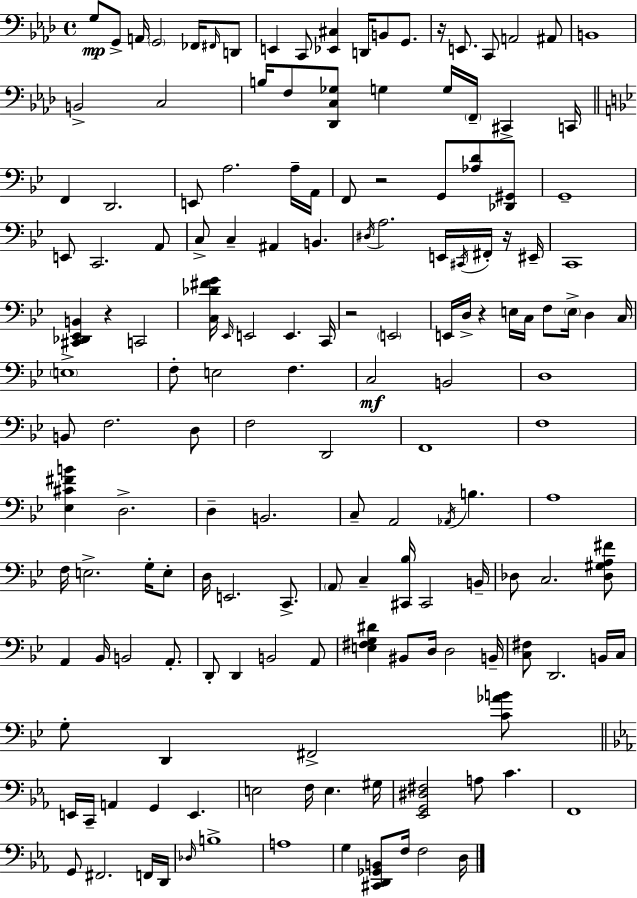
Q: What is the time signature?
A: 4/4